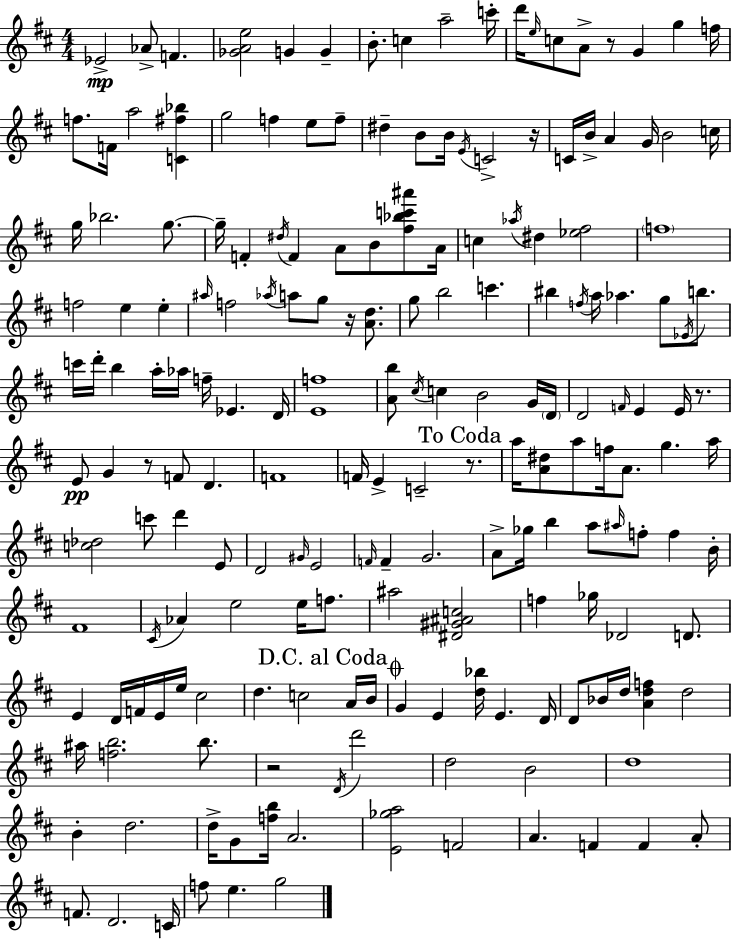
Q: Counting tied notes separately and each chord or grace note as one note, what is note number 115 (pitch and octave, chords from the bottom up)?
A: G4